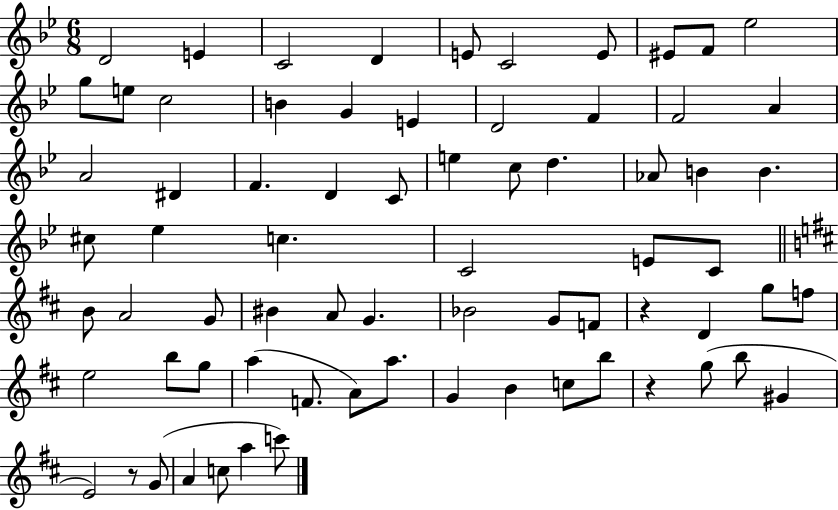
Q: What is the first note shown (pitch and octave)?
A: D4